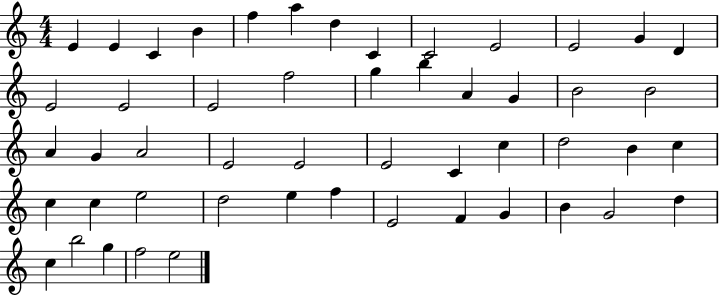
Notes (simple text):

E4/q E4/q C4/q B4/q F5/q A5/q D5/q C4/q C4/h E4/h E4/h G4/q D4/q E4/h E4/h E4/h F5/h G5/q B5/q A4/q G4/q B4/h B4/h A4/q G4/q A4/h E4/h E4/h E4/h C4/q C5/q D5/h B4/q C5/q C5/q C5/q E5/h D5/h E5/q F5/q E4/h F4/q G4/q B4/q G4/h D5/q C5/q B5/h G5/q F5/h E5/h